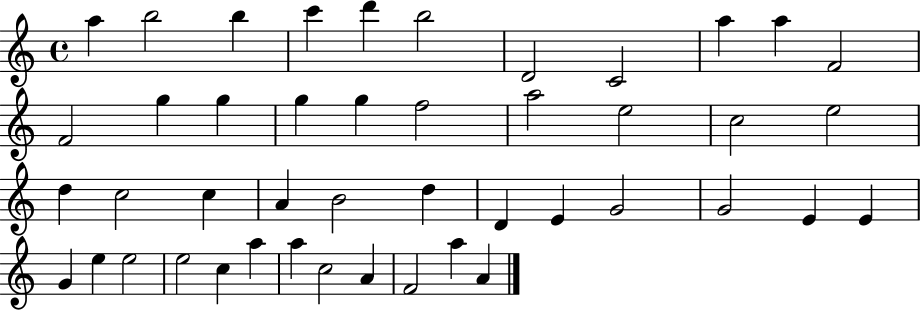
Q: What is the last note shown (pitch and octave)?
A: A4